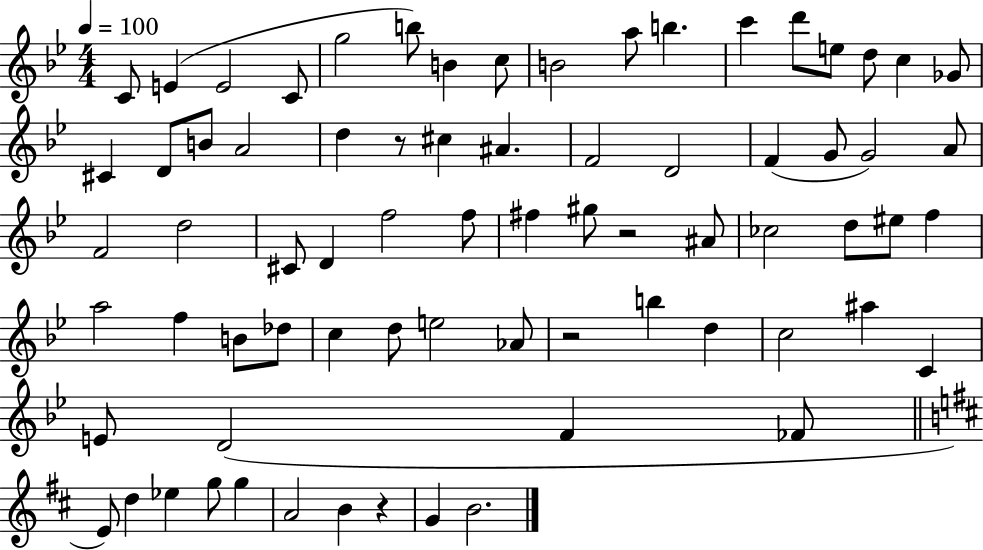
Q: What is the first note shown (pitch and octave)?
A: C4